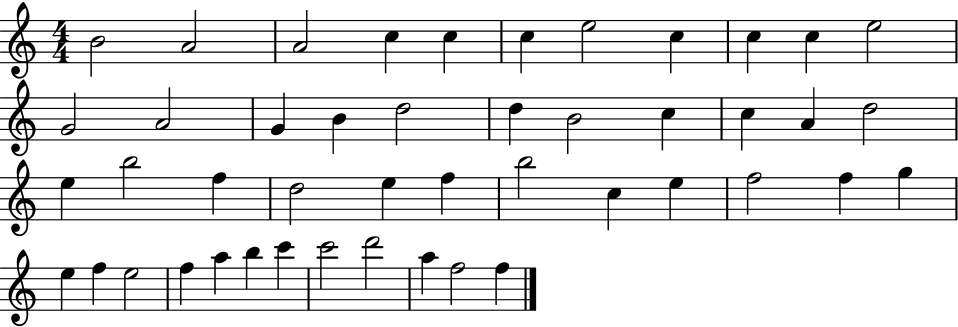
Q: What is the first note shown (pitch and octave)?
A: B4